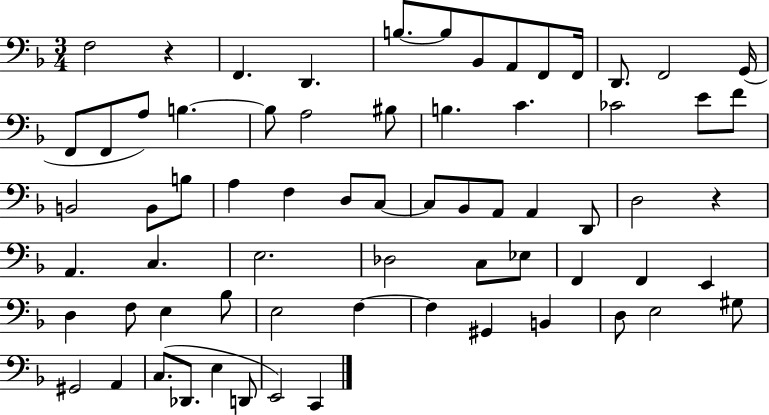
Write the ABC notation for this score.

X:1
T:
M:3/4
L:1/8
K:F clef=bass
F,4 z2 | F,,3 D,,3 | =B,3/2- =B, _B,, A,, F,, F,,/2 | D,,3/2 F,,4 (G,,/2 |
F,, F,, A,) =B,3- | =B, A,4 ^B, | =B,3 C3 | _C4 E F |
=B,,4 =B,, =B, | A,2 F,2 D, C,- | C, B,, A,, A,,2 D,, | D,4 z2 |
A,,3 C,3 | E,6 | _D,4 C, _E, | F,,2 F,,2 E,,2 |
D,2 F, E,2 B, | E,4 F,2- | F,2 ^G,,2 =B,,2 | D, E,4 ^G, |
^G,,4 A,,2 | (C,3/2 _D,,3/2 E,2 =D,, | E,,4) C,,2 |]